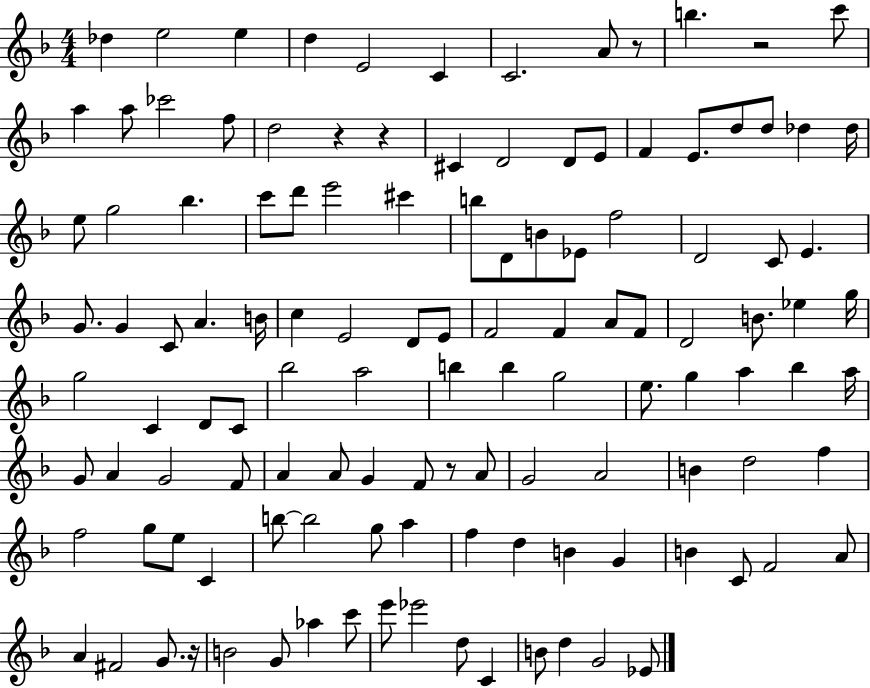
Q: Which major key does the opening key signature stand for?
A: F major